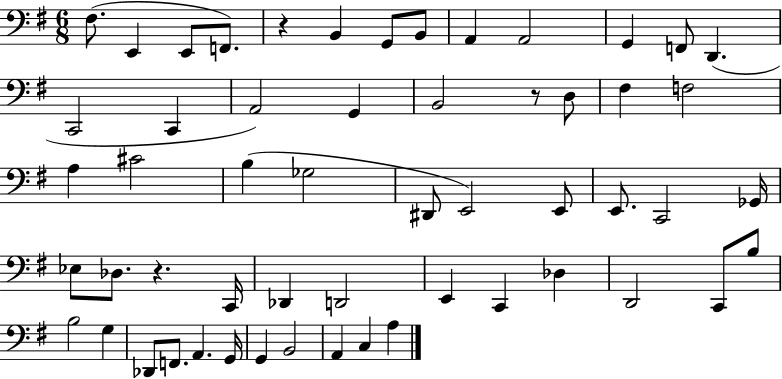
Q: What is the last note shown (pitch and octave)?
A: A3